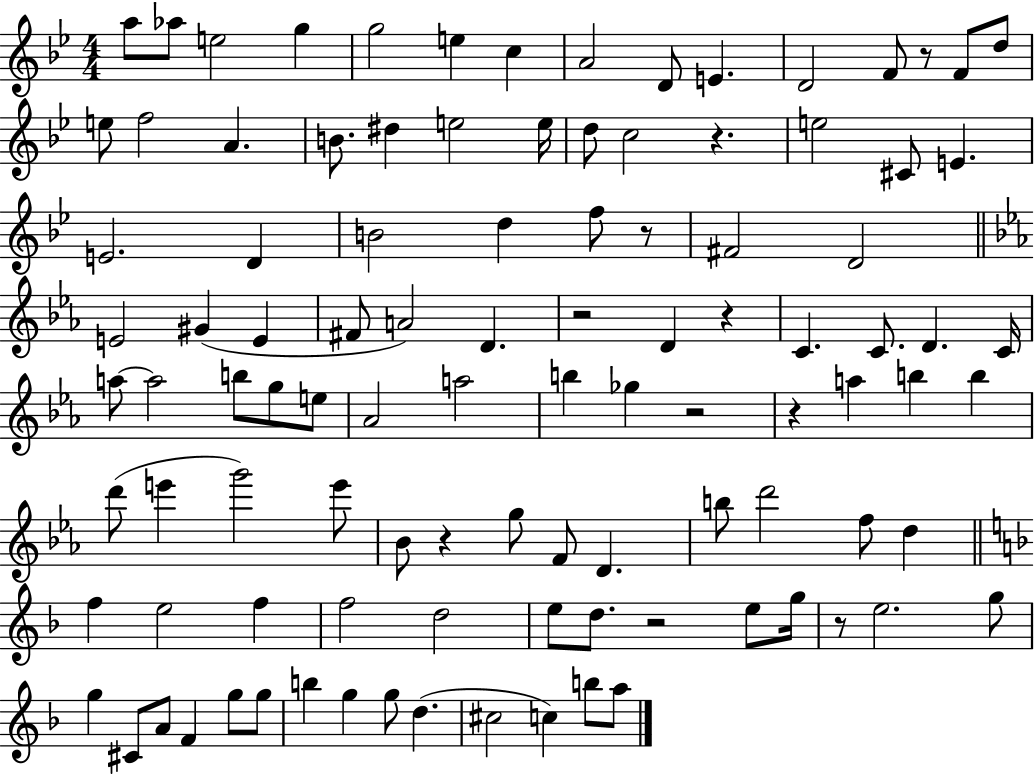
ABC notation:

X:1
T:
M:4/4
L:1/8
K:Bb
a _a =e4 g2 | g4 =e2 c2 | A4 D =E3 | D4 F z F d |
=e f4 A3 | =B3/2 ^d2 =e4 =e/2 | d c4 z3 | =e4 ^C =E3 |
=E6 D2 | =B4 d2 f z | ^F4 D4 ||
K:Cm
=E4 (^G2 =E2 | ^F =A4) D3 | z4 D2 z2 | C3 C3/2 D3 C/2 |
=a- =a4 =b g =e | A4 =a4 | =b2 _g2 z4 | z2 =a2 =b2 =b2 |
(d' =e'2 g'4) =e' | B z2 g F D3 | =b d'4 f d2 ||
K:F
f2 e4 f2 | f4 d4 | e d3/2 z4 e g/2 | z e6 g |
g2 ^C A F2 g g | =b2 g2 g (d3 | ^c4 =c2) =b a |]